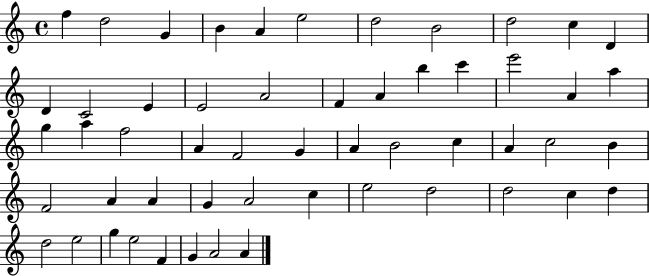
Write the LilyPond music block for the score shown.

{
  \clef treble
  \time 4/4
  \defaultTimeSignature
  \key c \major
  f''4 d''2 g'4 | b'4 a'4 e''2 | d''2 b'2 | d''2 c''4 d'4 | \break d'4 c'2 e'4 | e'2 a'2 | f'4 a'4 b''4 c'''4 | e'''2 a'4 a''4 | \break g''4 a''4 f''2 | a'4 f'2 g'4 | a'4 b'2 c''4 | a'4 c''2 b'4 | \break f'2 a'4 a'4 | g'4 a'2 c''4 | e''2 d''2 | d''2 c''4 d''4 | \break d''2 e''2 | g''4 e''2 f'4 | g'4 a'2 a'4 | \bar "|."
}